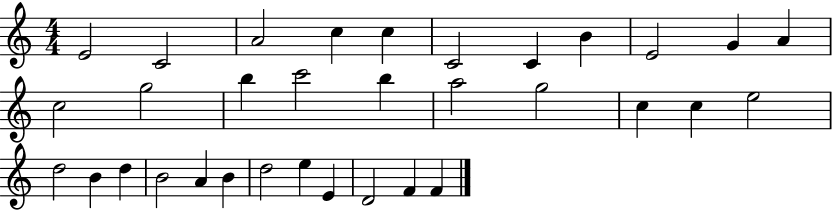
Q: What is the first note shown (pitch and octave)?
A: E4